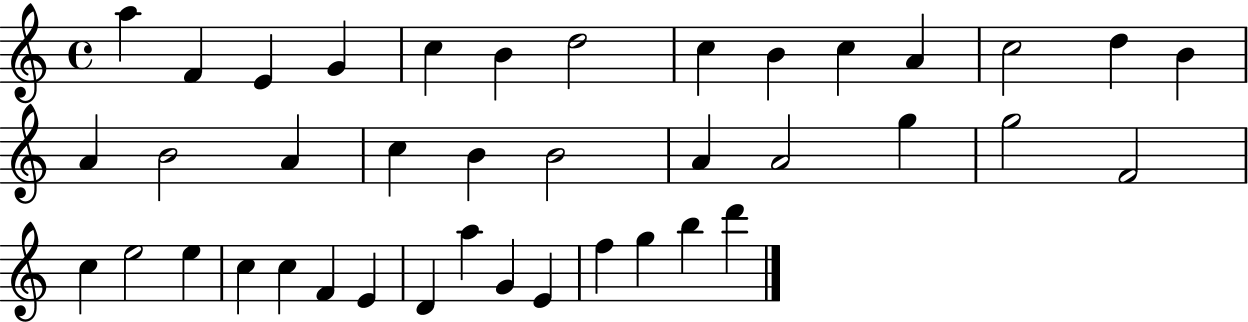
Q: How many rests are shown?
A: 0